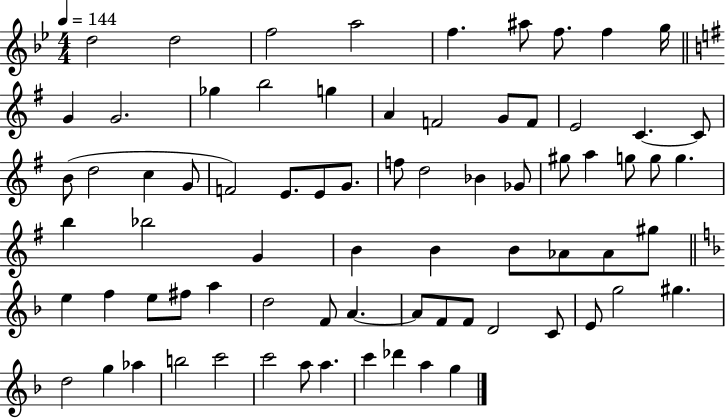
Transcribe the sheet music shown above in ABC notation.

X:1
T:
M:4/4
L:1/8
Q:1/4=144
K:Bb
d4 d4 | f4 a4 | f3 ^a f3/2 f2 g/2 ||
K:Em
G2 G6 | _g2 b4 =g2 | A2 =F4 G =F | E4 C3- C |
(B d4 c2 G | =F4) E3/2 E G3/2 | =f d4 _B2 _G | ^g a2 =g =g =g3 |
b2 _b4 G2 | B2 B2 B _A _A ^g ||
K:F
e2 f2 e ^f a2 | d4 F A3- | A F F D4 C | E g4 ^g3 |
d4 g2 _a2 | =b4 c'4 | c'4 a a3 | c'2 _d'2 a2 g2 |]